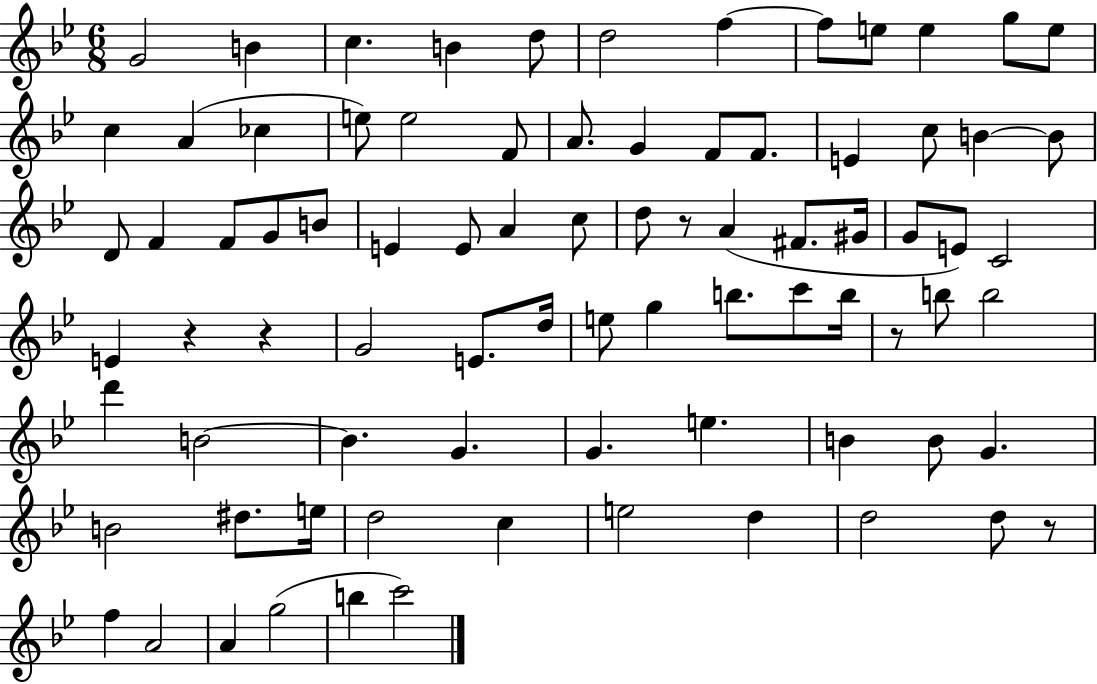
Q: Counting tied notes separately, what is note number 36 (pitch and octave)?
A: D5